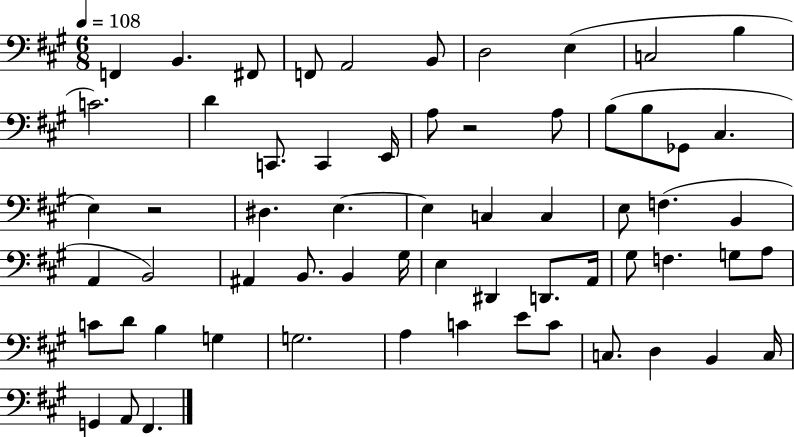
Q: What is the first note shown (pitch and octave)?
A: F2